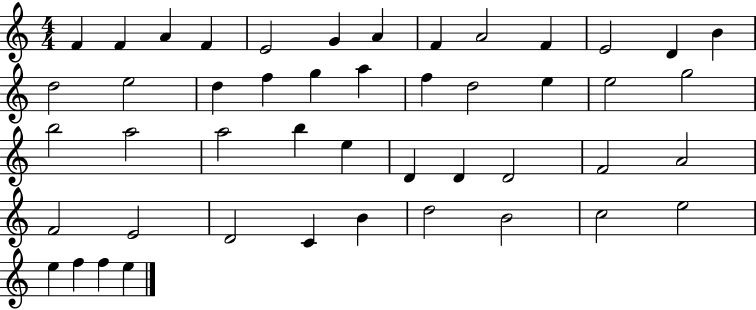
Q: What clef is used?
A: treble